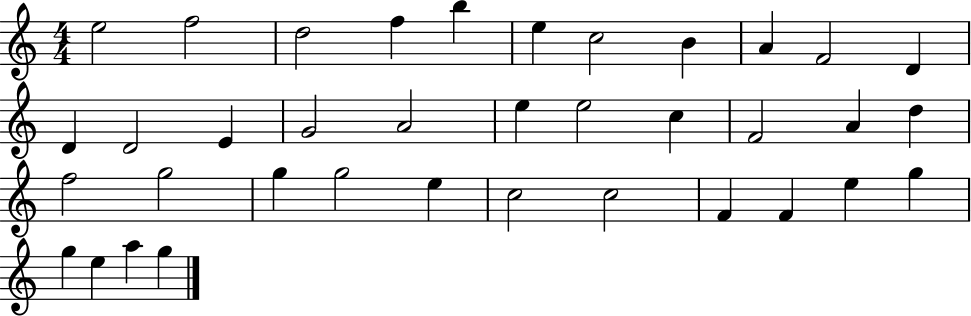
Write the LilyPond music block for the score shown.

{
  \clef treble
  \numericTimeSignature
  \time 4/4
  \key c \major
  e''2 f''2 | d''2 f''4 b''4 | e''4 c''2 b'4 | a'4 f'2 d'4 | \break d'4 d'2 e'4 | g'2 a'2 | e''4 e''2 c''4 | f'2 a'4 d''4 | \break f''2 g''2 | g''4 g''2 e''4 | c''2 c''2 | f'4 f'4 e''4 g''4 | \break g''4 e''4 a''4 g''4 | \bar "|."
}